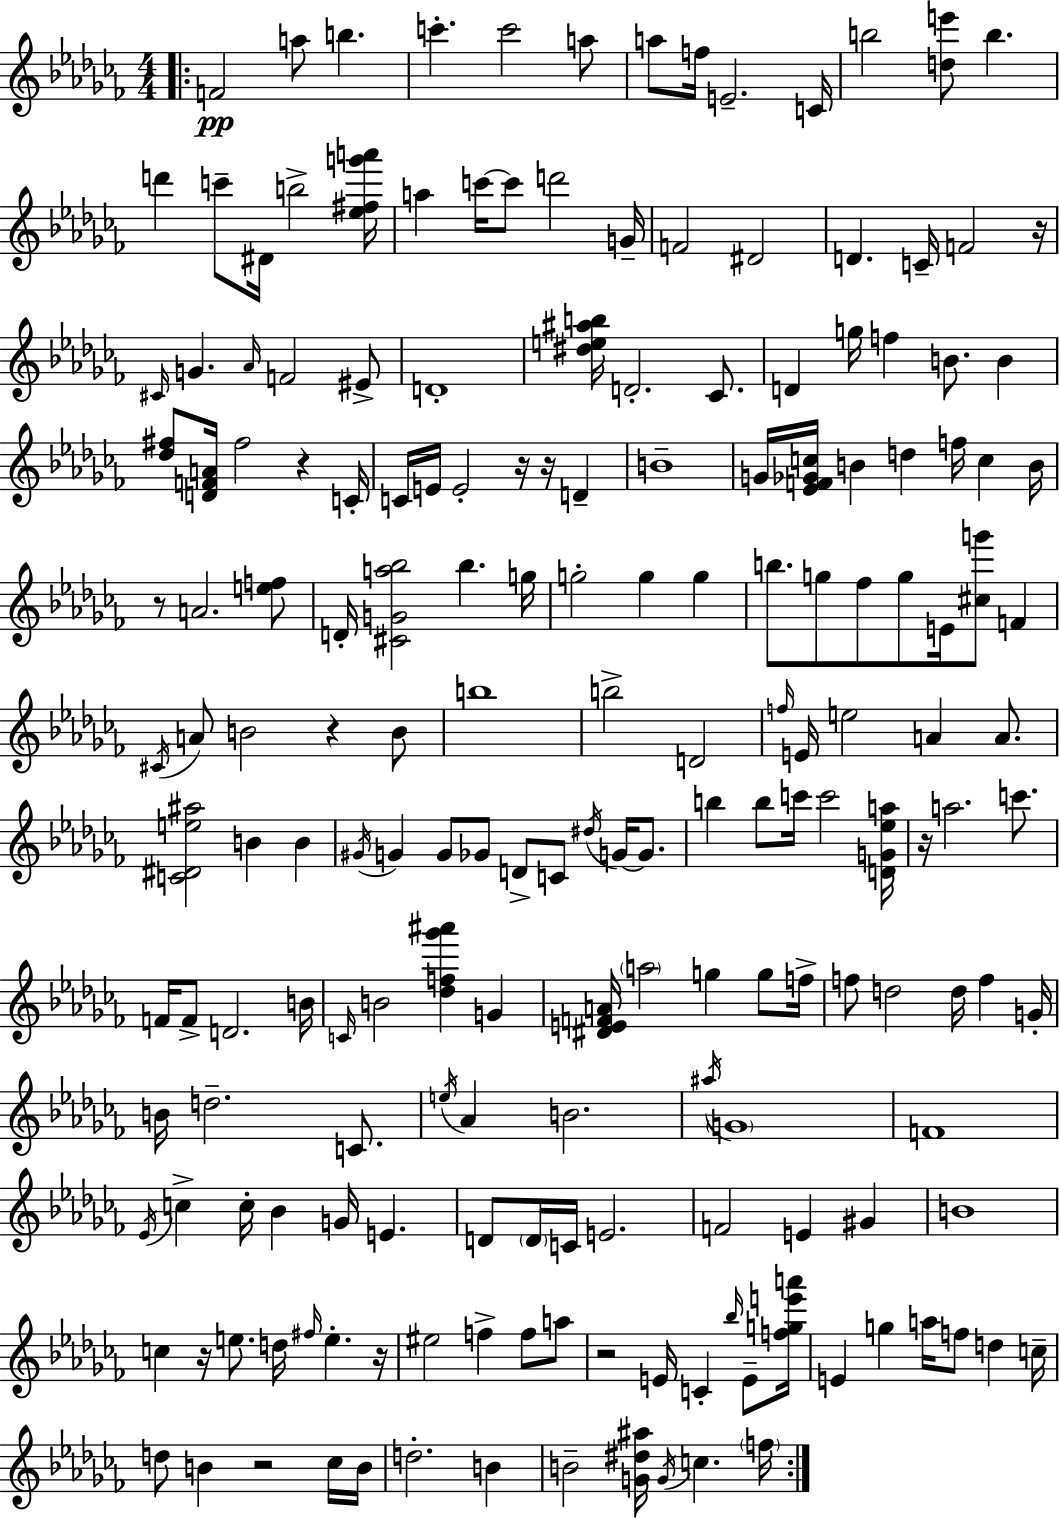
F4/h A5/e B5/q. C6/q. C6/h A5/e A5/e F5/s E4/h. C4/s B5/h [D5,E6]/e B5/q. D6/q C6/e D#4/s B5/h [Eb5,F#5,G6,A6]/s A5/q C6/s C6/e D6/h G4/s F4/h D#4/h D4/q. C4/s F4/h R/s {C#4/s} G4/q. {Ab4/s} F4/h E#4/e D4/w [D#5,E5,A#5,B5]/s D4/h. Cb4/e. D4/q G5/s F5/q B4/e. B4/q [Db5,F#5]/e [D4,F4,A4]/s F#5/h R/q C4/s C4/s E4/s E4/h R/s R/s D4/q B4/w G4/s [Eb4,F4,Gb4,C5]/s B4/q D5/q F5/s C5/q B4/s R/e A4/h. [E5,F5]/e D4/s [C#4,G4,A5,Bb5]/h Bb5/q. G5/s G5/h G5/q G5/q B5/e. G5/e Fb5/e G5/e E4/s [C#5,G6]/e F4/q {C#4/s} A4/e B4/h R/q B4/e B5/w B5/h D4/h {F5/s} E4/s E5/h A4/q A4/e. [C4,D#4,E5,A#5]/h B4/q B4/q {G#4/s} G4/q G4/e Gb4/e D4/e C4/e {D#5/s} G4/s G4/e. B5/q B5/e C6/s C6/h [D4,G4,Eb5,A5]/s R/s A5/h. C6/e. F4/s F4/e D4/h. B4/s {C4/s} B4/h [Db5,F5,Gb6,A#6]/q G4/q [D#4,E4,F4,A4]/s A5/h G5/q G5/e F5/s F5/e D5/h D5/s F5/q G4/s B4/s D5/h. C4/e. {E5/s} Ab4/q B4/h. {A#5/s} G4/w F4/w {Eb4/s} C5/q C5/s Bb4/q G4/s E4/q. D4/e D4/s C4/s E4/h. F4/h E4/q G#4/q B4/w C5/q R/s E5/e. D5/s {F#5/s} E5/q. R/s E#5/h F5/q F5/e A5/e R/h E4/s C4/q {Bb5/s} E4/e [F5,G5,E6,A6]/s E4/q G5/q A5/s F5/e D5/q C5/s D5/e B4/q R/h Cb5/s B4/s D5/h. B4/q B4/h [G4,D#5,A#5]/s {G4/s} C5/q. F5/s